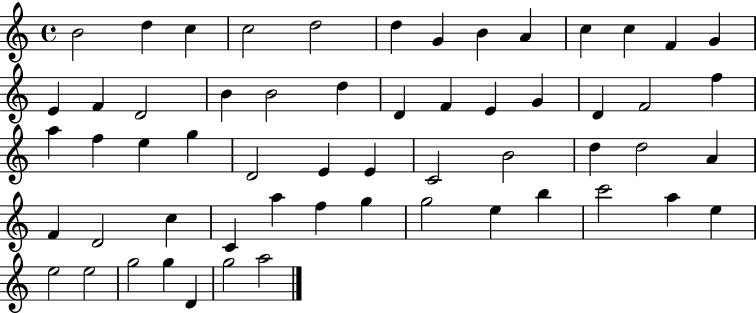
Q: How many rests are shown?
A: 0